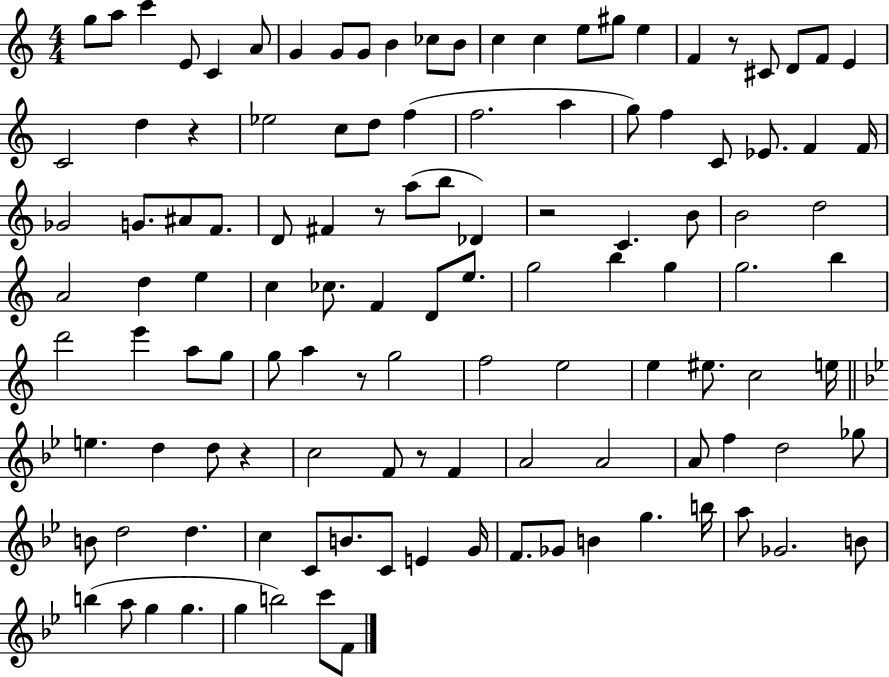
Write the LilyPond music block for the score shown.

{
  \clef treble
  \numericTimeSignature
  \time 4/4
  \key c \major
  g''8 a''8 c'''4 e'8 c'4 a'8 | g'4 g'8 g'8 b'4 ces''8 b'8 | c''4 c''4 e''8 gis''8 e''4 | f'4 r8 cis'8 d'8 f'8 e'4 | \break c'2 d''4 r4 | ees''2 c''8 d''8 f''4( | f''2. a''4 | g''8) f''4 c'8 ees'8. f'4 f'16 | \break ges'2 g'8. ais'8 f'8. | d'8 fis'4 r8 a''8( b''8 des'4) | r2 c'4. b'8 | b'2 d''2 | \break a'2 d''4 e''4 | c''4 ces''8. f'4 d'8 e''8. | g''2 b''4 g''4 | g''2. b''4 | \break d'''2 e'''4 a''8 g''8 | g''8 a''4 r8 g''2 | f''2 e''2 | e''4 eis''8. c''2 e''16 | \break \bar "||" \break \key bes \major e''4. d''4 d''8 r4 | c''2 f'8 r8 f'4 | a'2 a'2 | a'8 f''4 d''2 ges''8 | \break b'8 d''2 d''4. | c''4 c'8 b'8. c'8 e'4 g'16 | f'8. ges'8 b'4 g''4. b''16 | a''8 ges'2. b'8 | \break b''4( a''8 g''4 g''4. | g''4 b''2) c'''8 f'8 | \bar "|."
}